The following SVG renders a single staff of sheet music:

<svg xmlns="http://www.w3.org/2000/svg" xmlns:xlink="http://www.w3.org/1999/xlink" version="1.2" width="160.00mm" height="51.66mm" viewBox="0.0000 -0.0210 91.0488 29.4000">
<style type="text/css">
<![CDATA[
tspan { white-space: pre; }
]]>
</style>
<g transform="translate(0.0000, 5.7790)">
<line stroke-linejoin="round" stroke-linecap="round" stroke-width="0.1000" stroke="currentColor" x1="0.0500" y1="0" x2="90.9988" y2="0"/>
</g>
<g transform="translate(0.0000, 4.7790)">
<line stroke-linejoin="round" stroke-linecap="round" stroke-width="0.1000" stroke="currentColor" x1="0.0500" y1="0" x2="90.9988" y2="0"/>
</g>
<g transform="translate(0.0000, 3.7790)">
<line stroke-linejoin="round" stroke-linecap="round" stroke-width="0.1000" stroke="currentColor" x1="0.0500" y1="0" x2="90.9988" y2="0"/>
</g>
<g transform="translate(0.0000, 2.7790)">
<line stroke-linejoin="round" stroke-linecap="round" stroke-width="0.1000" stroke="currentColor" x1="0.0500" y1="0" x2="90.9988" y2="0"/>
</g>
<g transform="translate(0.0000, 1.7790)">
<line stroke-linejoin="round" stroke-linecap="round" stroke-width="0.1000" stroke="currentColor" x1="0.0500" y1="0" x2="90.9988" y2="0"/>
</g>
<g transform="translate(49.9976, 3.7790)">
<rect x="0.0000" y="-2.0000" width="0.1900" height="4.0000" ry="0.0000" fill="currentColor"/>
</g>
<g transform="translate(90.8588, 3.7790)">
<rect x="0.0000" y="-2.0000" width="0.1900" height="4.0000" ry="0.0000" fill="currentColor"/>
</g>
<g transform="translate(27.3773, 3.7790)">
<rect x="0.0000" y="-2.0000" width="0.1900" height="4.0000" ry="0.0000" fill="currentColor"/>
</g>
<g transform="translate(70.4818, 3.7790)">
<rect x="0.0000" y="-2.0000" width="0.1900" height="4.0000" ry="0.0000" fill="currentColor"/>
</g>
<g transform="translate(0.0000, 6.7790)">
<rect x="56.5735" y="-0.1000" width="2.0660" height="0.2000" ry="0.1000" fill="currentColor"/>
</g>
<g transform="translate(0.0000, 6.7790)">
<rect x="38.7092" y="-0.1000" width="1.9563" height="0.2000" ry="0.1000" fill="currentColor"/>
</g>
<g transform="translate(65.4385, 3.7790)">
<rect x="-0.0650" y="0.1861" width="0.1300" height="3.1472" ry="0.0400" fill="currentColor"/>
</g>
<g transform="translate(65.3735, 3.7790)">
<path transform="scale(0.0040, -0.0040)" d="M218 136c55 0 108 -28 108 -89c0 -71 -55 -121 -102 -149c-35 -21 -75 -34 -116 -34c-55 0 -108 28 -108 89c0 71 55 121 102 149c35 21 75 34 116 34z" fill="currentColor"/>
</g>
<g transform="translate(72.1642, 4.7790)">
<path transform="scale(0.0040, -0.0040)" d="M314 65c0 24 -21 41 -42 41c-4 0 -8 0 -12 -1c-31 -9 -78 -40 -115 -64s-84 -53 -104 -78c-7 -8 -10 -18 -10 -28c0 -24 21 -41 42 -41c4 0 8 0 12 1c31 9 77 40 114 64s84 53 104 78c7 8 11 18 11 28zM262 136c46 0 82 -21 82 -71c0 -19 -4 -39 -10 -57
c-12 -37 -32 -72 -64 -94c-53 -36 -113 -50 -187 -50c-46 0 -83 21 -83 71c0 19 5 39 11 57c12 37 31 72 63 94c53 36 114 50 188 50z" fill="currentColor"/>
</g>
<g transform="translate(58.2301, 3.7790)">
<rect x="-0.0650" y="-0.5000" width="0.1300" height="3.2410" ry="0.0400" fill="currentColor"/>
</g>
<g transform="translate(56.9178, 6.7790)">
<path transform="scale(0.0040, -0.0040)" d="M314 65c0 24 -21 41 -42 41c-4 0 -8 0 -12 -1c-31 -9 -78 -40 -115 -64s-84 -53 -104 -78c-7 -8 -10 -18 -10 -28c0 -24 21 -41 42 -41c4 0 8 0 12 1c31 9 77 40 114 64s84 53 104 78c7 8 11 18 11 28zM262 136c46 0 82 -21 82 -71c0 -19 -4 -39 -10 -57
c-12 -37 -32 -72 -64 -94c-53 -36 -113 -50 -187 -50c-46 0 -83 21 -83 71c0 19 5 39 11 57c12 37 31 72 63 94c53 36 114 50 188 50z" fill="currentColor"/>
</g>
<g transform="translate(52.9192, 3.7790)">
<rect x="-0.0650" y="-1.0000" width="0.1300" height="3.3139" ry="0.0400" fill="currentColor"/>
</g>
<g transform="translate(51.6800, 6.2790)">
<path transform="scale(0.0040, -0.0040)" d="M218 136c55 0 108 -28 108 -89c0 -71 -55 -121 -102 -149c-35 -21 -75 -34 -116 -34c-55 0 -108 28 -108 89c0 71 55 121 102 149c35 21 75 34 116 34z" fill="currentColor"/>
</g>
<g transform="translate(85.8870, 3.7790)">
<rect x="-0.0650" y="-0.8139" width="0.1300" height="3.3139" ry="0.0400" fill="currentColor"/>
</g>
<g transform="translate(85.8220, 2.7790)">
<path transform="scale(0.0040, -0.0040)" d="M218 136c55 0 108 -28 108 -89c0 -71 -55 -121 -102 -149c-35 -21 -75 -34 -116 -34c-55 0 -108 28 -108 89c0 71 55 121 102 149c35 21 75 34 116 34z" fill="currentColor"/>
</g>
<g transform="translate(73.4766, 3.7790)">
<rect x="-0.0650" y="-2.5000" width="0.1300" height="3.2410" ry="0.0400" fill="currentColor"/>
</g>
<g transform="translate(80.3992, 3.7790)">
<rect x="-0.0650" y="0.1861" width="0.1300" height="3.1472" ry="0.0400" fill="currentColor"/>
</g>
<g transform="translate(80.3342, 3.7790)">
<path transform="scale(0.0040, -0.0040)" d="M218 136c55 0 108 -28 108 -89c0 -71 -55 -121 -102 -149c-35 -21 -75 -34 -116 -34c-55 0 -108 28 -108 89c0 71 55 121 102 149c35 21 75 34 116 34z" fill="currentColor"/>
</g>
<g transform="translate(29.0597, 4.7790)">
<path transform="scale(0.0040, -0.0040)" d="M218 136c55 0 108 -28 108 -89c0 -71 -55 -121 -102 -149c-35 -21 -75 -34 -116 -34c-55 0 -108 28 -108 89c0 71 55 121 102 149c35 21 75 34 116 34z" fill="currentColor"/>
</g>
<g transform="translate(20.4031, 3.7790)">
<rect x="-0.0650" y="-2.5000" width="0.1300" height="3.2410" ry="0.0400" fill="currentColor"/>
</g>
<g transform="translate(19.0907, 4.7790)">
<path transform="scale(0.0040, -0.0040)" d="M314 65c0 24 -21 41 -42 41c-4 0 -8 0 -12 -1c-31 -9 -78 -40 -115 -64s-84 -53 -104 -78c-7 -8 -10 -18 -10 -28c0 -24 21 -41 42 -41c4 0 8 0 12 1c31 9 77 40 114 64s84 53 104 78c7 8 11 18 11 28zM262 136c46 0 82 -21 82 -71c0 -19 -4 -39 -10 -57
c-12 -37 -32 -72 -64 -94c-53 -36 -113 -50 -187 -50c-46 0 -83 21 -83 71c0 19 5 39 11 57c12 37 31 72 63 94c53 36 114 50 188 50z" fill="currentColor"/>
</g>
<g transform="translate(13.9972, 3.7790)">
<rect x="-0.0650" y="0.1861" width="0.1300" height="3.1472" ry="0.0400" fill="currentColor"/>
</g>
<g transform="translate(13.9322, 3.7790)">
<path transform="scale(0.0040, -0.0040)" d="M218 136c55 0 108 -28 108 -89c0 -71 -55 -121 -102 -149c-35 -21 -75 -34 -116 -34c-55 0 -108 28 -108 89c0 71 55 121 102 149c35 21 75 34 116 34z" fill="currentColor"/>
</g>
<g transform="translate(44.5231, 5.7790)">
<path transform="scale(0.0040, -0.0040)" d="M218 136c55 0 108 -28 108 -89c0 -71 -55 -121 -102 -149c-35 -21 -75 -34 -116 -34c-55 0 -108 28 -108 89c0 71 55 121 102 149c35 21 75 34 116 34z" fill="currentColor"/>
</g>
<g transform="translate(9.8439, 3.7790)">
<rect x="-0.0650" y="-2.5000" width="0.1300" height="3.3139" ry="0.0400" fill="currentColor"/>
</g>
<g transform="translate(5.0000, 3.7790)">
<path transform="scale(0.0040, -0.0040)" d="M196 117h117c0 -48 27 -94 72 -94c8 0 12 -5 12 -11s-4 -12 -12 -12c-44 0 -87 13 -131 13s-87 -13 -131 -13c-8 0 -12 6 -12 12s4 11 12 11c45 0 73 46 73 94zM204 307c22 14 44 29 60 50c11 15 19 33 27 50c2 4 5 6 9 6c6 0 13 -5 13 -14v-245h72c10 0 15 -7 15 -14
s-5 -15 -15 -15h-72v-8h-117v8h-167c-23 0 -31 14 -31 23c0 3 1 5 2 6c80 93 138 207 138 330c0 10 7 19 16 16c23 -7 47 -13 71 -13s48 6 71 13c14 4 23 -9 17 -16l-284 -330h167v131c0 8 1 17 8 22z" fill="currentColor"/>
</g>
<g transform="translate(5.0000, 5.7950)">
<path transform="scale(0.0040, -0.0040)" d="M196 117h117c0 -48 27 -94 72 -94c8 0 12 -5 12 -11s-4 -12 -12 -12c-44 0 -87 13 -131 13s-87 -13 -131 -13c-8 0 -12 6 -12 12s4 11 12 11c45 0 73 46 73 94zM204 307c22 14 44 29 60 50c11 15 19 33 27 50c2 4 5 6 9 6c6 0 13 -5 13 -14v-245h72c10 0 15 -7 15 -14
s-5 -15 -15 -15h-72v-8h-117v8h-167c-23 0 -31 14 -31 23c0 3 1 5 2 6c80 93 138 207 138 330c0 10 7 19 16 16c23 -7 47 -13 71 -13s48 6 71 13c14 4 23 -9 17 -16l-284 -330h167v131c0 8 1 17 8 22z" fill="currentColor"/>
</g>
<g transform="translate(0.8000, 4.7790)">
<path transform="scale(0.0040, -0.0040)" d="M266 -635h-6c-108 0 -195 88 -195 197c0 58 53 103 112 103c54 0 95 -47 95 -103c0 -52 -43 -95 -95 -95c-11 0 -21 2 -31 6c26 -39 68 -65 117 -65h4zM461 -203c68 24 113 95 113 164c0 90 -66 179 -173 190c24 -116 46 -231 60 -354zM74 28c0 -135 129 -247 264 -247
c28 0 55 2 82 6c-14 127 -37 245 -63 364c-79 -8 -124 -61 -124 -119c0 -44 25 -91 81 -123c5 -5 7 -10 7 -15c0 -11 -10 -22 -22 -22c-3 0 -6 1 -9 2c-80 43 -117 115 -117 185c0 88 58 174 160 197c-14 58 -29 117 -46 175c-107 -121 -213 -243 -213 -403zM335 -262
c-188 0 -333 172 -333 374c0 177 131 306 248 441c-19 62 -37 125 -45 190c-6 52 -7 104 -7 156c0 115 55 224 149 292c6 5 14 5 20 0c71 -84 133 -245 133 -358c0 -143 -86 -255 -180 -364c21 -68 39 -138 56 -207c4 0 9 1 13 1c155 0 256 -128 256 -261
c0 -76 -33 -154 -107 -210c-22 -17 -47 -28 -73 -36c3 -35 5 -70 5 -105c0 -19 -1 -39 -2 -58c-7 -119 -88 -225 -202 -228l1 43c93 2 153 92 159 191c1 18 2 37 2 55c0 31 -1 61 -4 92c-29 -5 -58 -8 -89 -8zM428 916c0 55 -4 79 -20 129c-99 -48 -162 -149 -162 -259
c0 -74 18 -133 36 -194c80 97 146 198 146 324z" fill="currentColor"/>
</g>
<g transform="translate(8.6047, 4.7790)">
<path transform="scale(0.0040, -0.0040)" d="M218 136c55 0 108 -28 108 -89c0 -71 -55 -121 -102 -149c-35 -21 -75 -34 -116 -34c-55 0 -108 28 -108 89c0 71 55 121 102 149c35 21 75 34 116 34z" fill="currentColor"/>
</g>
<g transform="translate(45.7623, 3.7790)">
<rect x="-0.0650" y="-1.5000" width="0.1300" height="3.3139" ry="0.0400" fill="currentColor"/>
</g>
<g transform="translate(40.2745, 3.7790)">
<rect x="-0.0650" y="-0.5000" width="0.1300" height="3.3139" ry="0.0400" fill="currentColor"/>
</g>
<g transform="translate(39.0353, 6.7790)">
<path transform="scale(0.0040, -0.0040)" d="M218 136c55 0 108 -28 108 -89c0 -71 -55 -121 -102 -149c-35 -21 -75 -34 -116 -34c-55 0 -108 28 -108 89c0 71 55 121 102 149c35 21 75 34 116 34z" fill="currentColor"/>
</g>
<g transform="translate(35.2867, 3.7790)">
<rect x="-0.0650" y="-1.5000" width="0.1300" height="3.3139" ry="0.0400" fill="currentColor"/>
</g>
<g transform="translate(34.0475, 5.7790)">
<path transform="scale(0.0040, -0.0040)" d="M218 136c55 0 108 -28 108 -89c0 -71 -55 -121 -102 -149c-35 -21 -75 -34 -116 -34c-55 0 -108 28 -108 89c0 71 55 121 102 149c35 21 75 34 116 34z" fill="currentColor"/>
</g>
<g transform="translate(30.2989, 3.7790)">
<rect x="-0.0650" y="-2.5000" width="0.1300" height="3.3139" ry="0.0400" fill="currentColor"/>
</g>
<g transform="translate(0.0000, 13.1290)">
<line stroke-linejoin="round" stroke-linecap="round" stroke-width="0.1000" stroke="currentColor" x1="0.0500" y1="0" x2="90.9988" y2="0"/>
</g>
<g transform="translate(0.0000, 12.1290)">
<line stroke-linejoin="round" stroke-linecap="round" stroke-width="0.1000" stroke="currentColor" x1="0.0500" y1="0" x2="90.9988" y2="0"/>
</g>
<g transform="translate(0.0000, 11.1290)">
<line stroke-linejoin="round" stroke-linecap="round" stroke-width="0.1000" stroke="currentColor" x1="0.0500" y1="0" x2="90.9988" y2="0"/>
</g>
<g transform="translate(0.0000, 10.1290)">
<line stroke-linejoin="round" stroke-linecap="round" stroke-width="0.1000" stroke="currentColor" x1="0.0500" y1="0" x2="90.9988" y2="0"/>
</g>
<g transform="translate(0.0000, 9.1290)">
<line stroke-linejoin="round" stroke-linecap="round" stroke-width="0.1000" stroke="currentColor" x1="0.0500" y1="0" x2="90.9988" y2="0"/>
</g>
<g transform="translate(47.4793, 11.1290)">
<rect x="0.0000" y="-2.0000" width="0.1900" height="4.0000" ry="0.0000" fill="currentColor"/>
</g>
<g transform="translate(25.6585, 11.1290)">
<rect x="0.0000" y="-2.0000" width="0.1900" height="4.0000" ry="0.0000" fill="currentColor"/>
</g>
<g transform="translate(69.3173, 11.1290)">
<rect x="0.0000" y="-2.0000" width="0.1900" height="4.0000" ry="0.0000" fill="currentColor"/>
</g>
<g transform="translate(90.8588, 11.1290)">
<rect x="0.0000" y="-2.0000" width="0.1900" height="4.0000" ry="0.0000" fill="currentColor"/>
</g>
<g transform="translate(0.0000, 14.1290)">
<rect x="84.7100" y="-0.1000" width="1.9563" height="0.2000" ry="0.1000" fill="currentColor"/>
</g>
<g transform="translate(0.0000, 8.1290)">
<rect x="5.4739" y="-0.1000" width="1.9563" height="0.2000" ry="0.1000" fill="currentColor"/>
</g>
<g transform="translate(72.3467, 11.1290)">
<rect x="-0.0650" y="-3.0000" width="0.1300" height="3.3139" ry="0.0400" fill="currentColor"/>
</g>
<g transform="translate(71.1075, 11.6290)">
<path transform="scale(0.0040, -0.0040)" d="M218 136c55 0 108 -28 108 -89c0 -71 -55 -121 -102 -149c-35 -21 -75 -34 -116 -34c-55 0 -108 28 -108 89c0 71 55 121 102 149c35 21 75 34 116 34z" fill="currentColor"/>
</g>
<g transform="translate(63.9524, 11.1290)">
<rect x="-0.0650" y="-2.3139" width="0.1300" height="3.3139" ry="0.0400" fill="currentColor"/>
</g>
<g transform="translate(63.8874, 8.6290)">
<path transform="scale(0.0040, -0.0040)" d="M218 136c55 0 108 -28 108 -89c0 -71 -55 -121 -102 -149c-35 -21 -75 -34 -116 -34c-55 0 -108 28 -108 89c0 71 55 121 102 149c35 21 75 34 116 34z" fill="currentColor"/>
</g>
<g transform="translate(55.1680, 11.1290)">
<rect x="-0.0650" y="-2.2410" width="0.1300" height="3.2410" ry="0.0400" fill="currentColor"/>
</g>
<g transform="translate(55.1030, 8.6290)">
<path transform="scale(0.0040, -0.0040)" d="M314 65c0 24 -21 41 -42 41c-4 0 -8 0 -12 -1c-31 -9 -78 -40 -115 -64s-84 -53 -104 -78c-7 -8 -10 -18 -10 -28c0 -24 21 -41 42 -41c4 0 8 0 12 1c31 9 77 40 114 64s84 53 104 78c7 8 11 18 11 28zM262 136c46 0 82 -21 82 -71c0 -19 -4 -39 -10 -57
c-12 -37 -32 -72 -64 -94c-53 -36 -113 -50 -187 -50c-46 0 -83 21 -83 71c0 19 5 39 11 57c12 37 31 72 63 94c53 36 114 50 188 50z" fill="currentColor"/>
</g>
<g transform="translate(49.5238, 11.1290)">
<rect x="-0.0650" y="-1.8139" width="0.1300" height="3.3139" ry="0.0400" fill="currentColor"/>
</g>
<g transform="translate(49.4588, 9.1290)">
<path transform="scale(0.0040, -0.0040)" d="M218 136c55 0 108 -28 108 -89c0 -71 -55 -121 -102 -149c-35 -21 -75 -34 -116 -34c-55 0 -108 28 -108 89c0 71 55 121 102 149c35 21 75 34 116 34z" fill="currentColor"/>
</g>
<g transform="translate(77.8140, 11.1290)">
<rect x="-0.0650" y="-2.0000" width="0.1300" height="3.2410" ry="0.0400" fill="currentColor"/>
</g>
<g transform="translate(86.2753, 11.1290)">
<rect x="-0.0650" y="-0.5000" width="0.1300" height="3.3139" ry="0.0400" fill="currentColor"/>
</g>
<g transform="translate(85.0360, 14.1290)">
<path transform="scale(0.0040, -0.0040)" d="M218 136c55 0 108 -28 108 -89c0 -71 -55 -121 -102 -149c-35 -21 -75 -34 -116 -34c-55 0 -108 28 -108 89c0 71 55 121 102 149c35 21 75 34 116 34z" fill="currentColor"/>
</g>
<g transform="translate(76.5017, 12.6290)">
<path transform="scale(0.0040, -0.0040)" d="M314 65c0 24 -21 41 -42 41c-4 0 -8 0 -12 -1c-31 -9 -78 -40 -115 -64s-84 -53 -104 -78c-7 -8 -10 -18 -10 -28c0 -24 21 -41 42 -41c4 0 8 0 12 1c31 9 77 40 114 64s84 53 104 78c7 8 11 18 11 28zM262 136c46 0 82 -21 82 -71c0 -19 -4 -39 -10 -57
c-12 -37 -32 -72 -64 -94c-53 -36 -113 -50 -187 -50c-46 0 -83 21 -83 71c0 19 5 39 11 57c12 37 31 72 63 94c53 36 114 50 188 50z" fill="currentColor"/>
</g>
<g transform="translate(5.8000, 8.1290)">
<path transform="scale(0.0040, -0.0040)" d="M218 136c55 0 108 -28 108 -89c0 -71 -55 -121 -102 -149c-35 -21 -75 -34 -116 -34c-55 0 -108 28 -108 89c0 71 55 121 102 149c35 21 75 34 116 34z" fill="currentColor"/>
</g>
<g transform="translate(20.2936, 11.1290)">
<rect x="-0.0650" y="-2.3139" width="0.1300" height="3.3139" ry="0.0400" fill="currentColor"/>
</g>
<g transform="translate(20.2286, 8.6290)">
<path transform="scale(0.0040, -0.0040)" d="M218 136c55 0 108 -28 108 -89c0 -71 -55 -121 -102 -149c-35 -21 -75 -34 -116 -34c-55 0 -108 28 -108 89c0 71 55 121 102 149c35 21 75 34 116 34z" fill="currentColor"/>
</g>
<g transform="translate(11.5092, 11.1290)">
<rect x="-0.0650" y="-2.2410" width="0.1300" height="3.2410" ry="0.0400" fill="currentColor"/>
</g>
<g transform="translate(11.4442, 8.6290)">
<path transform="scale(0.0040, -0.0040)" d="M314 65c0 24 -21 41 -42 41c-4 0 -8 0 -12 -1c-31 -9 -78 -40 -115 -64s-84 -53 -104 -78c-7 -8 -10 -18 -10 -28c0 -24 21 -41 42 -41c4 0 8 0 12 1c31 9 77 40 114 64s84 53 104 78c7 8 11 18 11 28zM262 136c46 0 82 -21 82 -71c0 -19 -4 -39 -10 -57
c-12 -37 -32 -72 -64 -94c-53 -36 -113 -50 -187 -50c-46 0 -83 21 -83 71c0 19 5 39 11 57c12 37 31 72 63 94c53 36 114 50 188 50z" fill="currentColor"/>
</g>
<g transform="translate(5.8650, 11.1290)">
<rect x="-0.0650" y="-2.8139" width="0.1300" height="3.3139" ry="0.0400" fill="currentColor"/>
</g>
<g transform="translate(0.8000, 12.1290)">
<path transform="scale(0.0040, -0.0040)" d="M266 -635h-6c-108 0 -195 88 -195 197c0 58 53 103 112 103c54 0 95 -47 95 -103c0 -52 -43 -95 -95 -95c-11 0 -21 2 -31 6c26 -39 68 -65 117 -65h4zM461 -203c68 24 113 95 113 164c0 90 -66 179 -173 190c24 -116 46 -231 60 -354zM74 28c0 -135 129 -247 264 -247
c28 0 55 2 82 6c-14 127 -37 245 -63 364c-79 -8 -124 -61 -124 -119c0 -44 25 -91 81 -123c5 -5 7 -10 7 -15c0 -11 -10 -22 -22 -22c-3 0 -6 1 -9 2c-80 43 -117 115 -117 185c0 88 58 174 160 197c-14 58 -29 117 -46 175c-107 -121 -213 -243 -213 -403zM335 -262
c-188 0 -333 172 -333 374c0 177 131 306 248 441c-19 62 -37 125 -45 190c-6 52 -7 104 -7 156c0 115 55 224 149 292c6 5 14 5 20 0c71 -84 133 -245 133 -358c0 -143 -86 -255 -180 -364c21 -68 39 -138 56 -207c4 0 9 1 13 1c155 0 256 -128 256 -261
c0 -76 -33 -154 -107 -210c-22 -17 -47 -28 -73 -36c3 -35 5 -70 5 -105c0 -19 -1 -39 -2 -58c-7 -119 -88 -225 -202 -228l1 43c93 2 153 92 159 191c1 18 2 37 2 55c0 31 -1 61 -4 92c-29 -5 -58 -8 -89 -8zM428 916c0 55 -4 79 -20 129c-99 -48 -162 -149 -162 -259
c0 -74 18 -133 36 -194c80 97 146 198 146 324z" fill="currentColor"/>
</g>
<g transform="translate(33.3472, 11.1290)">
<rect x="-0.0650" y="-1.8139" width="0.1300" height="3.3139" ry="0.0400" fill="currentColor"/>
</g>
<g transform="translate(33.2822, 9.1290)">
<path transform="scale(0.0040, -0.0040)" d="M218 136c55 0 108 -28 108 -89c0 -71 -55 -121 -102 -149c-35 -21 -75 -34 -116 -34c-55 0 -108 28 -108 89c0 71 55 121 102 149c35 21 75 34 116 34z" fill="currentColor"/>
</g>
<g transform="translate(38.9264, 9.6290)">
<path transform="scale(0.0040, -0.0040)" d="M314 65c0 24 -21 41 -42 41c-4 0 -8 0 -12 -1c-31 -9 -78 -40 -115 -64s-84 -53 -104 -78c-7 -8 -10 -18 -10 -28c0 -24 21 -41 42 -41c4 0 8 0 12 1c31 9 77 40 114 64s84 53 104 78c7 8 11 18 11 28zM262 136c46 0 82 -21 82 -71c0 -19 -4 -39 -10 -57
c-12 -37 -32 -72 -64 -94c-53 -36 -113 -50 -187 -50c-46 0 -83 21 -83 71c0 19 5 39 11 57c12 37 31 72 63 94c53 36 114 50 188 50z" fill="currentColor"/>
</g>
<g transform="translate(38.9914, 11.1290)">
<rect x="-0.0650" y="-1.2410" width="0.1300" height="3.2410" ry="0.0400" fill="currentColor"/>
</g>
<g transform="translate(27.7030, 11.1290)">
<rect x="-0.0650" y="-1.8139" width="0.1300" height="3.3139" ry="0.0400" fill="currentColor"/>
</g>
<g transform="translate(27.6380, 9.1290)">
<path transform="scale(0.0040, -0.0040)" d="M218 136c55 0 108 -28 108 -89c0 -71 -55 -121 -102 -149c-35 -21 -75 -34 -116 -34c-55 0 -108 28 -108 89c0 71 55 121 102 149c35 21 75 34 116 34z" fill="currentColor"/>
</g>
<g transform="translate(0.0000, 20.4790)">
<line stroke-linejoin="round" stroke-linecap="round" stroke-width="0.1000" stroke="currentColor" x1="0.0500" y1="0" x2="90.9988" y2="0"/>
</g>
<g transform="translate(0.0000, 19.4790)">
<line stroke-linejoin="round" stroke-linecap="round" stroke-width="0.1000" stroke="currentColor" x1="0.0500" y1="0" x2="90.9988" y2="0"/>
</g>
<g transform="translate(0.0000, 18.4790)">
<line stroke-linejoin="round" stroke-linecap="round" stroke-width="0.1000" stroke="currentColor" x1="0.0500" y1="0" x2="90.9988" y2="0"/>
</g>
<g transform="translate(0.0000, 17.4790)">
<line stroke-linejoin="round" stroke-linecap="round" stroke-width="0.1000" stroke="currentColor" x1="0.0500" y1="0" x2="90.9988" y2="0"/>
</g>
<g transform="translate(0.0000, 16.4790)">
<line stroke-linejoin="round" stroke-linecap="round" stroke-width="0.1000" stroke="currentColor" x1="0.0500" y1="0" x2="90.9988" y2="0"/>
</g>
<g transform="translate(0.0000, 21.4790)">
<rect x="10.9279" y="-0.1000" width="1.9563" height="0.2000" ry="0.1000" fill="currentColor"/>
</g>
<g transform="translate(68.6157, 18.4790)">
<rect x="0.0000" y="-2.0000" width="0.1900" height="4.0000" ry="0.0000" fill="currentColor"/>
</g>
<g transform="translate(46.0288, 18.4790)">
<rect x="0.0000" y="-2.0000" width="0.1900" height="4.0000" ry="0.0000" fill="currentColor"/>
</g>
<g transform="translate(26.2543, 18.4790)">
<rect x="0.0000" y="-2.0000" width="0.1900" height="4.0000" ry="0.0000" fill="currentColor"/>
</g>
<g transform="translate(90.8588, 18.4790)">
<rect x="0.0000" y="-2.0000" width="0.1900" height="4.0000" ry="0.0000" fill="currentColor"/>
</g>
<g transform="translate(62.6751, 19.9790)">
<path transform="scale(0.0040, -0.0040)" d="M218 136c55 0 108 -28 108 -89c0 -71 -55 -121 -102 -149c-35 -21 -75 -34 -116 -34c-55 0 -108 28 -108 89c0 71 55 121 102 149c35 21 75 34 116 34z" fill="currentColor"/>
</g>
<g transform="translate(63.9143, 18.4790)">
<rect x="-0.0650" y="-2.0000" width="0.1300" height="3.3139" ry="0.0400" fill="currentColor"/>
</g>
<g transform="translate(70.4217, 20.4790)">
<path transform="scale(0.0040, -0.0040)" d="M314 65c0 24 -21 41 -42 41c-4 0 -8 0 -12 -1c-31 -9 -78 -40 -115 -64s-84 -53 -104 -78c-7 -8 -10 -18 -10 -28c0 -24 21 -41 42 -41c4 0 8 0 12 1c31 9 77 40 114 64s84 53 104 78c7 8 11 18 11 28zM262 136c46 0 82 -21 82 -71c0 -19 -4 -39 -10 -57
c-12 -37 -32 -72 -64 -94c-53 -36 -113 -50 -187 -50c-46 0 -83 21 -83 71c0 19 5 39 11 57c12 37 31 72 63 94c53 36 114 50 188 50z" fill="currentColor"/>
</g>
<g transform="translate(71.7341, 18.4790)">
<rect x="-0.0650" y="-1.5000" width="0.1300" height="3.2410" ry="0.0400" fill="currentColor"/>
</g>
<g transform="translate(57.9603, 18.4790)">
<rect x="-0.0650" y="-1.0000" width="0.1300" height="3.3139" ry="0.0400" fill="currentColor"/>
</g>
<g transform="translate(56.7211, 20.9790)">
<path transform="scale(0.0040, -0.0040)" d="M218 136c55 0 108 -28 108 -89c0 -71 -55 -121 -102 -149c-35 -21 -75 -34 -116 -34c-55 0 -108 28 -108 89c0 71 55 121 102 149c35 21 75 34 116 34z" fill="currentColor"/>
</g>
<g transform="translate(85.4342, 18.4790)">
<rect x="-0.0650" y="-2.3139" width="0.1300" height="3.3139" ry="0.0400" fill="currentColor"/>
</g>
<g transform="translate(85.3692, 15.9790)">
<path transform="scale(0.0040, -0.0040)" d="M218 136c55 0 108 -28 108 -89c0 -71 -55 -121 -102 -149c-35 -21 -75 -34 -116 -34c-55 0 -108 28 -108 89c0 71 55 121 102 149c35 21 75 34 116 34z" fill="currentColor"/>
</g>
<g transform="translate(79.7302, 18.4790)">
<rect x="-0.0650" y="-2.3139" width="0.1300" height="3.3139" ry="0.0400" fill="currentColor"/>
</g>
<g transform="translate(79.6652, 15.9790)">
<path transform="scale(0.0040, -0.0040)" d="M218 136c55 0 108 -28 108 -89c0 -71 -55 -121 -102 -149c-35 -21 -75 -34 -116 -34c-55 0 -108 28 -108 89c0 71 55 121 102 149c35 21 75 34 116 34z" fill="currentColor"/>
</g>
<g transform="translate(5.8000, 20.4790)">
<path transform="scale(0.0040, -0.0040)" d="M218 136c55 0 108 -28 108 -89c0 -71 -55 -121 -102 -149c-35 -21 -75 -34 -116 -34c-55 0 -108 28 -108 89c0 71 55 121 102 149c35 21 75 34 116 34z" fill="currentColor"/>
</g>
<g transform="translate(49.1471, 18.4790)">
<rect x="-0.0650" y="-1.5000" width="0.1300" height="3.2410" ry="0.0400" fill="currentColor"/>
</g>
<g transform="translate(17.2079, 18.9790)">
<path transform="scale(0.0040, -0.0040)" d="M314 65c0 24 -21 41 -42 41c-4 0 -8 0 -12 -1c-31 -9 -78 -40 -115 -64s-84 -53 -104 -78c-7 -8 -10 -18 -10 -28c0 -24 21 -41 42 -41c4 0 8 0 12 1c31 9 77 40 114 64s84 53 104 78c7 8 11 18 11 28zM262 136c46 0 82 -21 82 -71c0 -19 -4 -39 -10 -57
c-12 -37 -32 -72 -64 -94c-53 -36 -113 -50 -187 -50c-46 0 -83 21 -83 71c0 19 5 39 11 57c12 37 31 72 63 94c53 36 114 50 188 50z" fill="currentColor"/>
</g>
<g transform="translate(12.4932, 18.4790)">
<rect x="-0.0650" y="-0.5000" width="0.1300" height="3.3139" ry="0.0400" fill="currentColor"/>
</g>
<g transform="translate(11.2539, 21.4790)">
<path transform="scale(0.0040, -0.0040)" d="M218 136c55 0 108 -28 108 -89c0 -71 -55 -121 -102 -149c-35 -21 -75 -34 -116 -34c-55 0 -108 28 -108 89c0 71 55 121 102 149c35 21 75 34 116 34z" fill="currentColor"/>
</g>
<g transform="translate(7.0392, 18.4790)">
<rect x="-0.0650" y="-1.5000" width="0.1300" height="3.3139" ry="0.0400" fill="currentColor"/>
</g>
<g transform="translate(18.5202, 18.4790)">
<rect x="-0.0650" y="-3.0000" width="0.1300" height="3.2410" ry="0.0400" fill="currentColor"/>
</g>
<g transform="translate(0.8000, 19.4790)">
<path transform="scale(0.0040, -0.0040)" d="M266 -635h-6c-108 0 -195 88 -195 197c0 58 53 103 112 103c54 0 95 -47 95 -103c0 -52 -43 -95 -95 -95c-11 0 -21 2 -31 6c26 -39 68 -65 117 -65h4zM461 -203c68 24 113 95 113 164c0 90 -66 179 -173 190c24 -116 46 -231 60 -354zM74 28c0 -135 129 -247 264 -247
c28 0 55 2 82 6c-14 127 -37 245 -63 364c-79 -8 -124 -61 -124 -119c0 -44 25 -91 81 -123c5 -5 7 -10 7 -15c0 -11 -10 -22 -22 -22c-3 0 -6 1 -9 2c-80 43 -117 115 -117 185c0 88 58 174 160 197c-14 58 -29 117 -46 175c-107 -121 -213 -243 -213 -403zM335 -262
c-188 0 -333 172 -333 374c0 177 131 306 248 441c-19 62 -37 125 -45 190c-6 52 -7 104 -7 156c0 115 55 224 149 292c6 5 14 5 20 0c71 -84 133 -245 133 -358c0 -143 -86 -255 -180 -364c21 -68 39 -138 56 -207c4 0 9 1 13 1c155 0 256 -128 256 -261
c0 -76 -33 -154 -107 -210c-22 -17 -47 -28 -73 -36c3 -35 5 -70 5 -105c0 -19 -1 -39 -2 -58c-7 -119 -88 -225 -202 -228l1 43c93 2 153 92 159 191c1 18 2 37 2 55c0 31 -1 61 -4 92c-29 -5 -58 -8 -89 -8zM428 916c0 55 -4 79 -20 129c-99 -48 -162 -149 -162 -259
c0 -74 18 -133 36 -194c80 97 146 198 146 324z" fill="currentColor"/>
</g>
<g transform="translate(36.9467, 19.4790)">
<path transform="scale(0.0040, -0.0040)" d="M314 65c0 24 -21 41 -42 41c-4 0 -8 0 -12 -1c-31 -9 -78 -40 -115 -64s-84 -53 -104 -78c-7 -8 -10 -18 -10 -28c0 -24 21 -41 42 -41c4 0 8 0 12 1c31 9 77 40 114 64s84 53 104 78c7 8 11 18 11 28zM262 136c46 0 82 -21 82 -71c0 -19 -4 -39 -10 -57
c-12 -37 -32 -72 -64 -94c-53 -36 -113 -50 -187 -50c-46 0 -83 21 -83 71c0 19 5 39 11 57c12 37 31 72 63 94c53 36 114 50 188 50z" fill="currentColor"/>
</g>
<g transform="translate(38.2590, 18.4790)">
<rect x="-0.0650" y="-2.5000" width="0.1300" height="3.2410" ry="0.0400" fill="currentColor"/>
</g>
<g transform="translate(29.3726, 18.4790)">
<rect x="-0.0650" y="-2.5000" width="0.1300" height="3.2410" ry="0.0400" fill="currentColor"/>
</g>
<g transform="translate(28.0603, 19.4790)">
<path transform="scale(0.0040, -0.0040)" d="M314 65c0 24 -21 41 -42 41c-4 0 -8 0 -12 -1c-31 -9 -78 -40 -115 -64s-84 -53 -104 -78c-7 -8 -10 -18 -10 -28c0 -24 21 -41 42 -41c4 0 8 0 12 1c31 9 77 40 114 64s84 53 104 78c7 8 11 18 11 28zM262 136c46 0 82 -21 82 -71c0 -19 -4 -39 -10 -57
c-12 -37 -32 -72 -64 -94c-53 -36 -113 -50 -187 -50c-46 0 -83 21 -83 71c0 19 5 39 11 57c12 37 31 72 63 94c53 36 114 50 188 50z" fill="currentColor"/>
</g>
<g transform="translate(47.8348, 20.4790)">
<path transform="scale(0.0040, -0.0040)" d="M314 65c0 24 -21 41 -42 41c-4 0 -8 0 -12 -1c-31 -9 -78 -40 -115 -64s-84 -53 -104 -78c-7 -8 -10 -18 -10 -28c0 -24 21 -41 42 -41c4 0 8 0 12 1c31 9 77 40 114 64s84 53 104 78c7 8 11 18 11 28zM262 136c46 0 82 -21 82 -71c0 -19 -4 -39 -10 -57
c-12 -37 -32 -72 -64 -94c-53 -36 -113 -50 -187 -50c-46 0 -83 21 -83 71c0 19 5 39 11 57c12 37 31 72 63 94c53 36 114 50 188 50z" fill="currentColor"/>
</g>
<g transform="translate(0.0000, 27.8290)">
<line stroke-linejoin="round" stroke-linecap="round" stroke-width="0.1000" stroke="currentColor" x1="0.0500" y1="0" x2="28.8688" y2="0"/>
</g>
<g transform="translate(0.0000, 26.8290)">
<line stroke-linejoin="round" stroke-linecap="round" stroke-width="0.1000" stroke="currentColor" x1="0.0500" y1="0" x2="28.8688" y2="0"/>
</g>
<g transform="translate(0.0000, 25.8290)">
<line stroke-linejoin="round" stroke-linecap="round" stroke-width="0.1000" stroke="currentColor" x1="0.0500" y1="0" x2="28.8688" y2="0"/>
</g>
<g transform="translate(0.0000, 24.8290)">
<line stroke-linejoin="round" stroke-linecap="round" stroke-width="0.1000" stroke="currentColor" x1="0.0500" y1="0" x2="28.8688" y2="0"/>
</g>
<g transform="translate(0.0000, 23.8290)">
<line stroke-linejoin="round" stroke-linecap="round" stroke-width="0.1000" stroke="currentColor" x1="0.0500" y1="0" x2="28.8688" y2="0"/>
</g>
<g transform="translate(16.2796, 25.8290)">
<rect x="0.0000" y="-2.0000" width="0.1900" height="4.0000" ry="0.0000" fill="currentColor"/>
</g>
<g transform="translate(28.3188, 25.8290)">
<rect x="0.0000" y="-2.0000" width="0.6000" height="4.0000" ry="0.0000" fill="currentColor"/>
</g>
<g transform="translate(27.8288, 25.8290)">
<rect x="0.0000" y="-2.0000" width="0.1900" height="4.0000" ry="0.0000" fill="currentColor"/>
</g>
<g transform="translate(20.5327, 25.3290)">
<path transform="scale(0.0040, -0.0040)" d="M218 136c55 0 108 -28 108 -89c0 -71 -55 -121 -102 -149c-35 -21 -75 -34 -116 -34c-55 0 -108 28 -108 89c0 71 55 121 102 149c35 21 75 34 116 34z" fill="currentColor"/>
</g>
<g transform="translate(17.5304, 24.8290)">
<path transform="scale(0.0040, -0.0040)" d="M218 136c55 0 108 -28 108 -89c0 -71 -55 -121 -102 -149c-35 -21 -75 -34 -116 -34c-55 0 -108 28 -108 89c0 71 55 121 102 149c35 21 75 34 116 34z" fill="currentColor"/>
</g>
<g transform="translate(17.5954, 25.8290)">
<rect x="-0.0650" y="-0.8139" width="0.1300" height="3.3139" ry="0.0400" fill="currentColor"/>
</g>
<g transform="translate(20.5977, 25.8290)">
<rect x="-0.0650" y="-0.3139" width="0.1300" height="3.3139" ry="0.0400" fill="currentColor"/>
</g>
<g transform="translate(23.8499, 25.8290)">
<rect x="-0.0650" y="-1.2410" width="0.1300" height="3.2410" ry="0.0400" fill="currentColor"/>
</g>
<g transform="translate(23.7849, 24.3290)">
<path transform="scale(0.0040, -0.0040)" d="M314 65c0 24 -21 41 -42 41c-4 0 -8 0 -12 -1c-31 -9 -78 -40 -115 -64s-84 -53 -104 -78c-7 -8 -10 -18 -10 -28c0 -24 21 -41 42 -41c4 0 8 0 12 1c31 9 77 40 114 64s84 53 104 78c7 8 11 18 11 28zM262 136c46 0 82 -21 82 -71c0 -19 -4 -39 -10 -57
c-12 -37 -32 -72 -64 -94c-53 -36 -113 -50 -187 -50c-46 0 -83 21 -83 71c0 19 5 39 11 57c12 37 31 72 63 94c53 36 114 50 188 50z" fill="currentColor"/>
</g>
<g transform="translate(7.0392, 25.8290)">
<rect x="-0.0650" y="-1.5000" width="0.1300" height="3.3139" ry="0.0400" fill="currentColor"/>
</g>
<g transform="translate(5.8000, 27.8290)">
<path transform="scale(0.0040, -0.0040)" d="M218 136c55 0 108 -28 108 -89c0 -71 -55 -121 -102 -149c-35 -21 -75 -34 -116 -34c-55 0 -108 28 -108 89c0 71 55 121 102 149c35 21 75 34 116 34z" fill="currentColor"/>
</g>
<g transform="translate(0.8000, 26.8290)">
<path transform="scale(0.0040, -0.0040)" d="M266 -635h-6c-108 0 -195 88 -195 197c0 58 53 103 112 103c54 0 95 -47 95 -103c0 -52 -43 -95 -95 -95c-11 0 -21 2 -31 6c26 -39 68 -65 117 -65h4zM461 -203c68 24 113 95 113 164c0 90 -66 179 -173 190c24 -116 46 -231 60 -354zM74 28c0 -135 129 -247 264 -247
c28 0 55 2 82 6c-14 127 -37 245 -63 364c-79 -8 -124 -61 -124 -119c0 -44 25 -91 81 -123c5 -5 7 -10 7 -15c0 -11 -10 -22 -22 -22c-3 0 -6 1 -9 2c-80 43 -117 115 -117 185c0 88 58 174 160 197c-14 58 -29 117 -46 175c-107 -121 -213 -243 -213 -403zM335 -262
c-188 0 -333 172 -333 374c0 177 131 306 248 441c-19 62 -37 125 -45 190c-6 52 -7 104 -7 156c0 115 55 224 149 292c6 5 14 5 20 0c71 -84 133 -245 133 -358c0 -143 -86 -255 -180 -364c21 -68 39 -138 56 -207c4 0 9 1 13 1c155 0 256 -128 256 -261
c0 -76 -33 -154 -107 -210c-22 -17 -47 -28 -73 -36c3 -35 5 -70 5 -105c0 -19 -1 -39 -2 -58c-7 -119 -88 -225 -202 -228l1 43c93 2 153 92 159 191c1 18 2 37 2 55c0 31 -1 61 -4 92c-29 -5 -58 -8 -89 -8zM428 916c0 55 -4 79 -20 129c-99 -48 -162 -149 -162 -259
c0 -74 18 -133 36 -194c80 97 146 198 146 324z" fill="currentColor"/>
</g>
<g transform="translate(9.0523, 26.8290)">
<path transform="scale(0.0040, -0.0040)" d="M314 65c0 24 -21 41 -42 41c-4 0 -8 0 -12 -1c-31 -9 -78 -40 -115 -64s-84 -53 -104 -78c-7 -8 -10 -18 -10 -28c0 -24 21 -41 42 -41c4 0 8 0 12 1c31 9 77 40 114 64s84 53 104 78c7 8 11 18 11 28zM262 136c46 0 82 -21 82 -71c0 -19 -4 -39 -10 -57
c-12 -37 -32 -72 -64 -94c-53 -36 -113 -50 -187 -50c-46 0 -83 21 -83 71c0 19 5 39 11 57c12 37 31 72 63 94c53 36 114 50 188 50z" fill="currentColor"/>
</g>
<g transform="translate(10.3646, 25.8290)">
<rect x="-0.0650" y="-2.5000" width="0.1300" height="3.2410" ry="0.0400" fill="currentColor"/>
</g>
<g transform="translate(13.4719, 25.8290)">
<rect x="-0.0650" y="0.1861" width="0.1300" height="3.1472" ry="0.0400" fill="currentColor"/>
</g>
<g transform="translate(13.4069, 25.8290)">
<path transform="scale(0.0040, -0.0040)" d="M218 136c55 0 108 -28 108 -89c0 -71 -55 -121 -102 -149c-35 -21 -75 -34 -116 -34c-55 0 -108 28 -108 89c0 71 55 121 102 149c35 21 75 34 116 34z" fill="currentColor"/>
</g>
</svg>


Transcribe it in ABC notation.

X:1
T:
M:4/4
L:1/8
K:C
G2 B2 G4 | G2 E2 C2 E2 | D2 C4 B2 | G4 B2 d2 |
a2 g4 g2 | f2 f2 e4 | f2 g4 g2 | A2 F4 C2 |
E2 C2 A4 | G4 G4 | E4 D2 F2 | E4 g2 g2 |
E2 G4 B2 | d2 c2 e4 |]